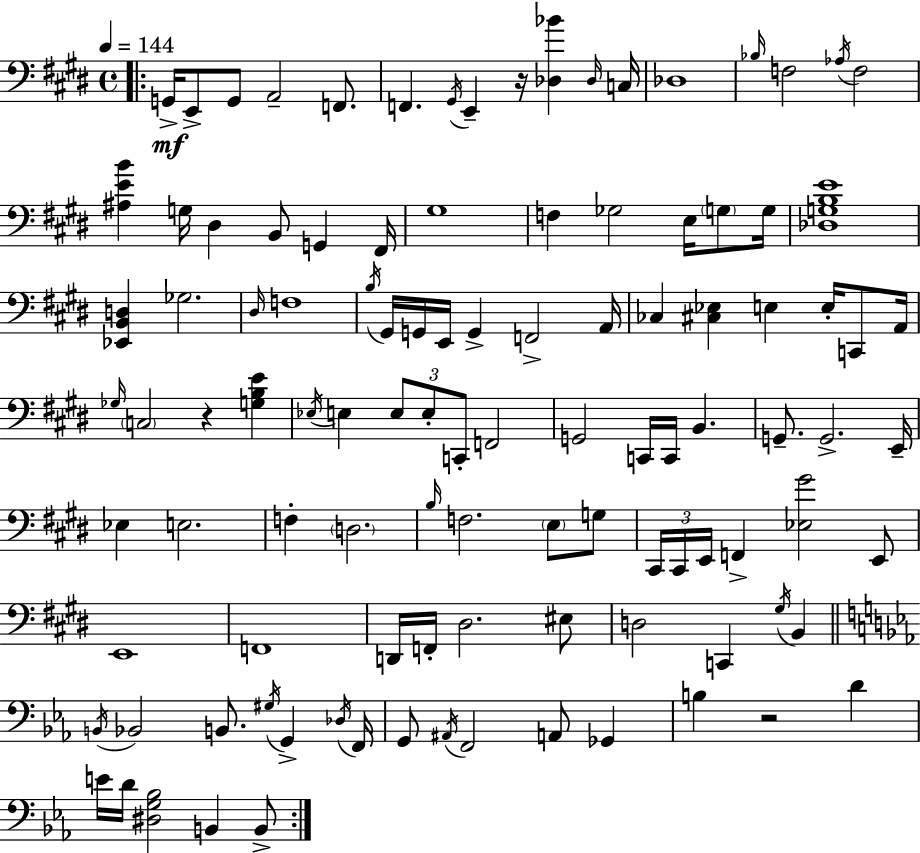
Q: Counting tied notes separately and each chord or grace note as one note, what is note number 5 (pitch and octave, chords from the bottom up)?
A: F2